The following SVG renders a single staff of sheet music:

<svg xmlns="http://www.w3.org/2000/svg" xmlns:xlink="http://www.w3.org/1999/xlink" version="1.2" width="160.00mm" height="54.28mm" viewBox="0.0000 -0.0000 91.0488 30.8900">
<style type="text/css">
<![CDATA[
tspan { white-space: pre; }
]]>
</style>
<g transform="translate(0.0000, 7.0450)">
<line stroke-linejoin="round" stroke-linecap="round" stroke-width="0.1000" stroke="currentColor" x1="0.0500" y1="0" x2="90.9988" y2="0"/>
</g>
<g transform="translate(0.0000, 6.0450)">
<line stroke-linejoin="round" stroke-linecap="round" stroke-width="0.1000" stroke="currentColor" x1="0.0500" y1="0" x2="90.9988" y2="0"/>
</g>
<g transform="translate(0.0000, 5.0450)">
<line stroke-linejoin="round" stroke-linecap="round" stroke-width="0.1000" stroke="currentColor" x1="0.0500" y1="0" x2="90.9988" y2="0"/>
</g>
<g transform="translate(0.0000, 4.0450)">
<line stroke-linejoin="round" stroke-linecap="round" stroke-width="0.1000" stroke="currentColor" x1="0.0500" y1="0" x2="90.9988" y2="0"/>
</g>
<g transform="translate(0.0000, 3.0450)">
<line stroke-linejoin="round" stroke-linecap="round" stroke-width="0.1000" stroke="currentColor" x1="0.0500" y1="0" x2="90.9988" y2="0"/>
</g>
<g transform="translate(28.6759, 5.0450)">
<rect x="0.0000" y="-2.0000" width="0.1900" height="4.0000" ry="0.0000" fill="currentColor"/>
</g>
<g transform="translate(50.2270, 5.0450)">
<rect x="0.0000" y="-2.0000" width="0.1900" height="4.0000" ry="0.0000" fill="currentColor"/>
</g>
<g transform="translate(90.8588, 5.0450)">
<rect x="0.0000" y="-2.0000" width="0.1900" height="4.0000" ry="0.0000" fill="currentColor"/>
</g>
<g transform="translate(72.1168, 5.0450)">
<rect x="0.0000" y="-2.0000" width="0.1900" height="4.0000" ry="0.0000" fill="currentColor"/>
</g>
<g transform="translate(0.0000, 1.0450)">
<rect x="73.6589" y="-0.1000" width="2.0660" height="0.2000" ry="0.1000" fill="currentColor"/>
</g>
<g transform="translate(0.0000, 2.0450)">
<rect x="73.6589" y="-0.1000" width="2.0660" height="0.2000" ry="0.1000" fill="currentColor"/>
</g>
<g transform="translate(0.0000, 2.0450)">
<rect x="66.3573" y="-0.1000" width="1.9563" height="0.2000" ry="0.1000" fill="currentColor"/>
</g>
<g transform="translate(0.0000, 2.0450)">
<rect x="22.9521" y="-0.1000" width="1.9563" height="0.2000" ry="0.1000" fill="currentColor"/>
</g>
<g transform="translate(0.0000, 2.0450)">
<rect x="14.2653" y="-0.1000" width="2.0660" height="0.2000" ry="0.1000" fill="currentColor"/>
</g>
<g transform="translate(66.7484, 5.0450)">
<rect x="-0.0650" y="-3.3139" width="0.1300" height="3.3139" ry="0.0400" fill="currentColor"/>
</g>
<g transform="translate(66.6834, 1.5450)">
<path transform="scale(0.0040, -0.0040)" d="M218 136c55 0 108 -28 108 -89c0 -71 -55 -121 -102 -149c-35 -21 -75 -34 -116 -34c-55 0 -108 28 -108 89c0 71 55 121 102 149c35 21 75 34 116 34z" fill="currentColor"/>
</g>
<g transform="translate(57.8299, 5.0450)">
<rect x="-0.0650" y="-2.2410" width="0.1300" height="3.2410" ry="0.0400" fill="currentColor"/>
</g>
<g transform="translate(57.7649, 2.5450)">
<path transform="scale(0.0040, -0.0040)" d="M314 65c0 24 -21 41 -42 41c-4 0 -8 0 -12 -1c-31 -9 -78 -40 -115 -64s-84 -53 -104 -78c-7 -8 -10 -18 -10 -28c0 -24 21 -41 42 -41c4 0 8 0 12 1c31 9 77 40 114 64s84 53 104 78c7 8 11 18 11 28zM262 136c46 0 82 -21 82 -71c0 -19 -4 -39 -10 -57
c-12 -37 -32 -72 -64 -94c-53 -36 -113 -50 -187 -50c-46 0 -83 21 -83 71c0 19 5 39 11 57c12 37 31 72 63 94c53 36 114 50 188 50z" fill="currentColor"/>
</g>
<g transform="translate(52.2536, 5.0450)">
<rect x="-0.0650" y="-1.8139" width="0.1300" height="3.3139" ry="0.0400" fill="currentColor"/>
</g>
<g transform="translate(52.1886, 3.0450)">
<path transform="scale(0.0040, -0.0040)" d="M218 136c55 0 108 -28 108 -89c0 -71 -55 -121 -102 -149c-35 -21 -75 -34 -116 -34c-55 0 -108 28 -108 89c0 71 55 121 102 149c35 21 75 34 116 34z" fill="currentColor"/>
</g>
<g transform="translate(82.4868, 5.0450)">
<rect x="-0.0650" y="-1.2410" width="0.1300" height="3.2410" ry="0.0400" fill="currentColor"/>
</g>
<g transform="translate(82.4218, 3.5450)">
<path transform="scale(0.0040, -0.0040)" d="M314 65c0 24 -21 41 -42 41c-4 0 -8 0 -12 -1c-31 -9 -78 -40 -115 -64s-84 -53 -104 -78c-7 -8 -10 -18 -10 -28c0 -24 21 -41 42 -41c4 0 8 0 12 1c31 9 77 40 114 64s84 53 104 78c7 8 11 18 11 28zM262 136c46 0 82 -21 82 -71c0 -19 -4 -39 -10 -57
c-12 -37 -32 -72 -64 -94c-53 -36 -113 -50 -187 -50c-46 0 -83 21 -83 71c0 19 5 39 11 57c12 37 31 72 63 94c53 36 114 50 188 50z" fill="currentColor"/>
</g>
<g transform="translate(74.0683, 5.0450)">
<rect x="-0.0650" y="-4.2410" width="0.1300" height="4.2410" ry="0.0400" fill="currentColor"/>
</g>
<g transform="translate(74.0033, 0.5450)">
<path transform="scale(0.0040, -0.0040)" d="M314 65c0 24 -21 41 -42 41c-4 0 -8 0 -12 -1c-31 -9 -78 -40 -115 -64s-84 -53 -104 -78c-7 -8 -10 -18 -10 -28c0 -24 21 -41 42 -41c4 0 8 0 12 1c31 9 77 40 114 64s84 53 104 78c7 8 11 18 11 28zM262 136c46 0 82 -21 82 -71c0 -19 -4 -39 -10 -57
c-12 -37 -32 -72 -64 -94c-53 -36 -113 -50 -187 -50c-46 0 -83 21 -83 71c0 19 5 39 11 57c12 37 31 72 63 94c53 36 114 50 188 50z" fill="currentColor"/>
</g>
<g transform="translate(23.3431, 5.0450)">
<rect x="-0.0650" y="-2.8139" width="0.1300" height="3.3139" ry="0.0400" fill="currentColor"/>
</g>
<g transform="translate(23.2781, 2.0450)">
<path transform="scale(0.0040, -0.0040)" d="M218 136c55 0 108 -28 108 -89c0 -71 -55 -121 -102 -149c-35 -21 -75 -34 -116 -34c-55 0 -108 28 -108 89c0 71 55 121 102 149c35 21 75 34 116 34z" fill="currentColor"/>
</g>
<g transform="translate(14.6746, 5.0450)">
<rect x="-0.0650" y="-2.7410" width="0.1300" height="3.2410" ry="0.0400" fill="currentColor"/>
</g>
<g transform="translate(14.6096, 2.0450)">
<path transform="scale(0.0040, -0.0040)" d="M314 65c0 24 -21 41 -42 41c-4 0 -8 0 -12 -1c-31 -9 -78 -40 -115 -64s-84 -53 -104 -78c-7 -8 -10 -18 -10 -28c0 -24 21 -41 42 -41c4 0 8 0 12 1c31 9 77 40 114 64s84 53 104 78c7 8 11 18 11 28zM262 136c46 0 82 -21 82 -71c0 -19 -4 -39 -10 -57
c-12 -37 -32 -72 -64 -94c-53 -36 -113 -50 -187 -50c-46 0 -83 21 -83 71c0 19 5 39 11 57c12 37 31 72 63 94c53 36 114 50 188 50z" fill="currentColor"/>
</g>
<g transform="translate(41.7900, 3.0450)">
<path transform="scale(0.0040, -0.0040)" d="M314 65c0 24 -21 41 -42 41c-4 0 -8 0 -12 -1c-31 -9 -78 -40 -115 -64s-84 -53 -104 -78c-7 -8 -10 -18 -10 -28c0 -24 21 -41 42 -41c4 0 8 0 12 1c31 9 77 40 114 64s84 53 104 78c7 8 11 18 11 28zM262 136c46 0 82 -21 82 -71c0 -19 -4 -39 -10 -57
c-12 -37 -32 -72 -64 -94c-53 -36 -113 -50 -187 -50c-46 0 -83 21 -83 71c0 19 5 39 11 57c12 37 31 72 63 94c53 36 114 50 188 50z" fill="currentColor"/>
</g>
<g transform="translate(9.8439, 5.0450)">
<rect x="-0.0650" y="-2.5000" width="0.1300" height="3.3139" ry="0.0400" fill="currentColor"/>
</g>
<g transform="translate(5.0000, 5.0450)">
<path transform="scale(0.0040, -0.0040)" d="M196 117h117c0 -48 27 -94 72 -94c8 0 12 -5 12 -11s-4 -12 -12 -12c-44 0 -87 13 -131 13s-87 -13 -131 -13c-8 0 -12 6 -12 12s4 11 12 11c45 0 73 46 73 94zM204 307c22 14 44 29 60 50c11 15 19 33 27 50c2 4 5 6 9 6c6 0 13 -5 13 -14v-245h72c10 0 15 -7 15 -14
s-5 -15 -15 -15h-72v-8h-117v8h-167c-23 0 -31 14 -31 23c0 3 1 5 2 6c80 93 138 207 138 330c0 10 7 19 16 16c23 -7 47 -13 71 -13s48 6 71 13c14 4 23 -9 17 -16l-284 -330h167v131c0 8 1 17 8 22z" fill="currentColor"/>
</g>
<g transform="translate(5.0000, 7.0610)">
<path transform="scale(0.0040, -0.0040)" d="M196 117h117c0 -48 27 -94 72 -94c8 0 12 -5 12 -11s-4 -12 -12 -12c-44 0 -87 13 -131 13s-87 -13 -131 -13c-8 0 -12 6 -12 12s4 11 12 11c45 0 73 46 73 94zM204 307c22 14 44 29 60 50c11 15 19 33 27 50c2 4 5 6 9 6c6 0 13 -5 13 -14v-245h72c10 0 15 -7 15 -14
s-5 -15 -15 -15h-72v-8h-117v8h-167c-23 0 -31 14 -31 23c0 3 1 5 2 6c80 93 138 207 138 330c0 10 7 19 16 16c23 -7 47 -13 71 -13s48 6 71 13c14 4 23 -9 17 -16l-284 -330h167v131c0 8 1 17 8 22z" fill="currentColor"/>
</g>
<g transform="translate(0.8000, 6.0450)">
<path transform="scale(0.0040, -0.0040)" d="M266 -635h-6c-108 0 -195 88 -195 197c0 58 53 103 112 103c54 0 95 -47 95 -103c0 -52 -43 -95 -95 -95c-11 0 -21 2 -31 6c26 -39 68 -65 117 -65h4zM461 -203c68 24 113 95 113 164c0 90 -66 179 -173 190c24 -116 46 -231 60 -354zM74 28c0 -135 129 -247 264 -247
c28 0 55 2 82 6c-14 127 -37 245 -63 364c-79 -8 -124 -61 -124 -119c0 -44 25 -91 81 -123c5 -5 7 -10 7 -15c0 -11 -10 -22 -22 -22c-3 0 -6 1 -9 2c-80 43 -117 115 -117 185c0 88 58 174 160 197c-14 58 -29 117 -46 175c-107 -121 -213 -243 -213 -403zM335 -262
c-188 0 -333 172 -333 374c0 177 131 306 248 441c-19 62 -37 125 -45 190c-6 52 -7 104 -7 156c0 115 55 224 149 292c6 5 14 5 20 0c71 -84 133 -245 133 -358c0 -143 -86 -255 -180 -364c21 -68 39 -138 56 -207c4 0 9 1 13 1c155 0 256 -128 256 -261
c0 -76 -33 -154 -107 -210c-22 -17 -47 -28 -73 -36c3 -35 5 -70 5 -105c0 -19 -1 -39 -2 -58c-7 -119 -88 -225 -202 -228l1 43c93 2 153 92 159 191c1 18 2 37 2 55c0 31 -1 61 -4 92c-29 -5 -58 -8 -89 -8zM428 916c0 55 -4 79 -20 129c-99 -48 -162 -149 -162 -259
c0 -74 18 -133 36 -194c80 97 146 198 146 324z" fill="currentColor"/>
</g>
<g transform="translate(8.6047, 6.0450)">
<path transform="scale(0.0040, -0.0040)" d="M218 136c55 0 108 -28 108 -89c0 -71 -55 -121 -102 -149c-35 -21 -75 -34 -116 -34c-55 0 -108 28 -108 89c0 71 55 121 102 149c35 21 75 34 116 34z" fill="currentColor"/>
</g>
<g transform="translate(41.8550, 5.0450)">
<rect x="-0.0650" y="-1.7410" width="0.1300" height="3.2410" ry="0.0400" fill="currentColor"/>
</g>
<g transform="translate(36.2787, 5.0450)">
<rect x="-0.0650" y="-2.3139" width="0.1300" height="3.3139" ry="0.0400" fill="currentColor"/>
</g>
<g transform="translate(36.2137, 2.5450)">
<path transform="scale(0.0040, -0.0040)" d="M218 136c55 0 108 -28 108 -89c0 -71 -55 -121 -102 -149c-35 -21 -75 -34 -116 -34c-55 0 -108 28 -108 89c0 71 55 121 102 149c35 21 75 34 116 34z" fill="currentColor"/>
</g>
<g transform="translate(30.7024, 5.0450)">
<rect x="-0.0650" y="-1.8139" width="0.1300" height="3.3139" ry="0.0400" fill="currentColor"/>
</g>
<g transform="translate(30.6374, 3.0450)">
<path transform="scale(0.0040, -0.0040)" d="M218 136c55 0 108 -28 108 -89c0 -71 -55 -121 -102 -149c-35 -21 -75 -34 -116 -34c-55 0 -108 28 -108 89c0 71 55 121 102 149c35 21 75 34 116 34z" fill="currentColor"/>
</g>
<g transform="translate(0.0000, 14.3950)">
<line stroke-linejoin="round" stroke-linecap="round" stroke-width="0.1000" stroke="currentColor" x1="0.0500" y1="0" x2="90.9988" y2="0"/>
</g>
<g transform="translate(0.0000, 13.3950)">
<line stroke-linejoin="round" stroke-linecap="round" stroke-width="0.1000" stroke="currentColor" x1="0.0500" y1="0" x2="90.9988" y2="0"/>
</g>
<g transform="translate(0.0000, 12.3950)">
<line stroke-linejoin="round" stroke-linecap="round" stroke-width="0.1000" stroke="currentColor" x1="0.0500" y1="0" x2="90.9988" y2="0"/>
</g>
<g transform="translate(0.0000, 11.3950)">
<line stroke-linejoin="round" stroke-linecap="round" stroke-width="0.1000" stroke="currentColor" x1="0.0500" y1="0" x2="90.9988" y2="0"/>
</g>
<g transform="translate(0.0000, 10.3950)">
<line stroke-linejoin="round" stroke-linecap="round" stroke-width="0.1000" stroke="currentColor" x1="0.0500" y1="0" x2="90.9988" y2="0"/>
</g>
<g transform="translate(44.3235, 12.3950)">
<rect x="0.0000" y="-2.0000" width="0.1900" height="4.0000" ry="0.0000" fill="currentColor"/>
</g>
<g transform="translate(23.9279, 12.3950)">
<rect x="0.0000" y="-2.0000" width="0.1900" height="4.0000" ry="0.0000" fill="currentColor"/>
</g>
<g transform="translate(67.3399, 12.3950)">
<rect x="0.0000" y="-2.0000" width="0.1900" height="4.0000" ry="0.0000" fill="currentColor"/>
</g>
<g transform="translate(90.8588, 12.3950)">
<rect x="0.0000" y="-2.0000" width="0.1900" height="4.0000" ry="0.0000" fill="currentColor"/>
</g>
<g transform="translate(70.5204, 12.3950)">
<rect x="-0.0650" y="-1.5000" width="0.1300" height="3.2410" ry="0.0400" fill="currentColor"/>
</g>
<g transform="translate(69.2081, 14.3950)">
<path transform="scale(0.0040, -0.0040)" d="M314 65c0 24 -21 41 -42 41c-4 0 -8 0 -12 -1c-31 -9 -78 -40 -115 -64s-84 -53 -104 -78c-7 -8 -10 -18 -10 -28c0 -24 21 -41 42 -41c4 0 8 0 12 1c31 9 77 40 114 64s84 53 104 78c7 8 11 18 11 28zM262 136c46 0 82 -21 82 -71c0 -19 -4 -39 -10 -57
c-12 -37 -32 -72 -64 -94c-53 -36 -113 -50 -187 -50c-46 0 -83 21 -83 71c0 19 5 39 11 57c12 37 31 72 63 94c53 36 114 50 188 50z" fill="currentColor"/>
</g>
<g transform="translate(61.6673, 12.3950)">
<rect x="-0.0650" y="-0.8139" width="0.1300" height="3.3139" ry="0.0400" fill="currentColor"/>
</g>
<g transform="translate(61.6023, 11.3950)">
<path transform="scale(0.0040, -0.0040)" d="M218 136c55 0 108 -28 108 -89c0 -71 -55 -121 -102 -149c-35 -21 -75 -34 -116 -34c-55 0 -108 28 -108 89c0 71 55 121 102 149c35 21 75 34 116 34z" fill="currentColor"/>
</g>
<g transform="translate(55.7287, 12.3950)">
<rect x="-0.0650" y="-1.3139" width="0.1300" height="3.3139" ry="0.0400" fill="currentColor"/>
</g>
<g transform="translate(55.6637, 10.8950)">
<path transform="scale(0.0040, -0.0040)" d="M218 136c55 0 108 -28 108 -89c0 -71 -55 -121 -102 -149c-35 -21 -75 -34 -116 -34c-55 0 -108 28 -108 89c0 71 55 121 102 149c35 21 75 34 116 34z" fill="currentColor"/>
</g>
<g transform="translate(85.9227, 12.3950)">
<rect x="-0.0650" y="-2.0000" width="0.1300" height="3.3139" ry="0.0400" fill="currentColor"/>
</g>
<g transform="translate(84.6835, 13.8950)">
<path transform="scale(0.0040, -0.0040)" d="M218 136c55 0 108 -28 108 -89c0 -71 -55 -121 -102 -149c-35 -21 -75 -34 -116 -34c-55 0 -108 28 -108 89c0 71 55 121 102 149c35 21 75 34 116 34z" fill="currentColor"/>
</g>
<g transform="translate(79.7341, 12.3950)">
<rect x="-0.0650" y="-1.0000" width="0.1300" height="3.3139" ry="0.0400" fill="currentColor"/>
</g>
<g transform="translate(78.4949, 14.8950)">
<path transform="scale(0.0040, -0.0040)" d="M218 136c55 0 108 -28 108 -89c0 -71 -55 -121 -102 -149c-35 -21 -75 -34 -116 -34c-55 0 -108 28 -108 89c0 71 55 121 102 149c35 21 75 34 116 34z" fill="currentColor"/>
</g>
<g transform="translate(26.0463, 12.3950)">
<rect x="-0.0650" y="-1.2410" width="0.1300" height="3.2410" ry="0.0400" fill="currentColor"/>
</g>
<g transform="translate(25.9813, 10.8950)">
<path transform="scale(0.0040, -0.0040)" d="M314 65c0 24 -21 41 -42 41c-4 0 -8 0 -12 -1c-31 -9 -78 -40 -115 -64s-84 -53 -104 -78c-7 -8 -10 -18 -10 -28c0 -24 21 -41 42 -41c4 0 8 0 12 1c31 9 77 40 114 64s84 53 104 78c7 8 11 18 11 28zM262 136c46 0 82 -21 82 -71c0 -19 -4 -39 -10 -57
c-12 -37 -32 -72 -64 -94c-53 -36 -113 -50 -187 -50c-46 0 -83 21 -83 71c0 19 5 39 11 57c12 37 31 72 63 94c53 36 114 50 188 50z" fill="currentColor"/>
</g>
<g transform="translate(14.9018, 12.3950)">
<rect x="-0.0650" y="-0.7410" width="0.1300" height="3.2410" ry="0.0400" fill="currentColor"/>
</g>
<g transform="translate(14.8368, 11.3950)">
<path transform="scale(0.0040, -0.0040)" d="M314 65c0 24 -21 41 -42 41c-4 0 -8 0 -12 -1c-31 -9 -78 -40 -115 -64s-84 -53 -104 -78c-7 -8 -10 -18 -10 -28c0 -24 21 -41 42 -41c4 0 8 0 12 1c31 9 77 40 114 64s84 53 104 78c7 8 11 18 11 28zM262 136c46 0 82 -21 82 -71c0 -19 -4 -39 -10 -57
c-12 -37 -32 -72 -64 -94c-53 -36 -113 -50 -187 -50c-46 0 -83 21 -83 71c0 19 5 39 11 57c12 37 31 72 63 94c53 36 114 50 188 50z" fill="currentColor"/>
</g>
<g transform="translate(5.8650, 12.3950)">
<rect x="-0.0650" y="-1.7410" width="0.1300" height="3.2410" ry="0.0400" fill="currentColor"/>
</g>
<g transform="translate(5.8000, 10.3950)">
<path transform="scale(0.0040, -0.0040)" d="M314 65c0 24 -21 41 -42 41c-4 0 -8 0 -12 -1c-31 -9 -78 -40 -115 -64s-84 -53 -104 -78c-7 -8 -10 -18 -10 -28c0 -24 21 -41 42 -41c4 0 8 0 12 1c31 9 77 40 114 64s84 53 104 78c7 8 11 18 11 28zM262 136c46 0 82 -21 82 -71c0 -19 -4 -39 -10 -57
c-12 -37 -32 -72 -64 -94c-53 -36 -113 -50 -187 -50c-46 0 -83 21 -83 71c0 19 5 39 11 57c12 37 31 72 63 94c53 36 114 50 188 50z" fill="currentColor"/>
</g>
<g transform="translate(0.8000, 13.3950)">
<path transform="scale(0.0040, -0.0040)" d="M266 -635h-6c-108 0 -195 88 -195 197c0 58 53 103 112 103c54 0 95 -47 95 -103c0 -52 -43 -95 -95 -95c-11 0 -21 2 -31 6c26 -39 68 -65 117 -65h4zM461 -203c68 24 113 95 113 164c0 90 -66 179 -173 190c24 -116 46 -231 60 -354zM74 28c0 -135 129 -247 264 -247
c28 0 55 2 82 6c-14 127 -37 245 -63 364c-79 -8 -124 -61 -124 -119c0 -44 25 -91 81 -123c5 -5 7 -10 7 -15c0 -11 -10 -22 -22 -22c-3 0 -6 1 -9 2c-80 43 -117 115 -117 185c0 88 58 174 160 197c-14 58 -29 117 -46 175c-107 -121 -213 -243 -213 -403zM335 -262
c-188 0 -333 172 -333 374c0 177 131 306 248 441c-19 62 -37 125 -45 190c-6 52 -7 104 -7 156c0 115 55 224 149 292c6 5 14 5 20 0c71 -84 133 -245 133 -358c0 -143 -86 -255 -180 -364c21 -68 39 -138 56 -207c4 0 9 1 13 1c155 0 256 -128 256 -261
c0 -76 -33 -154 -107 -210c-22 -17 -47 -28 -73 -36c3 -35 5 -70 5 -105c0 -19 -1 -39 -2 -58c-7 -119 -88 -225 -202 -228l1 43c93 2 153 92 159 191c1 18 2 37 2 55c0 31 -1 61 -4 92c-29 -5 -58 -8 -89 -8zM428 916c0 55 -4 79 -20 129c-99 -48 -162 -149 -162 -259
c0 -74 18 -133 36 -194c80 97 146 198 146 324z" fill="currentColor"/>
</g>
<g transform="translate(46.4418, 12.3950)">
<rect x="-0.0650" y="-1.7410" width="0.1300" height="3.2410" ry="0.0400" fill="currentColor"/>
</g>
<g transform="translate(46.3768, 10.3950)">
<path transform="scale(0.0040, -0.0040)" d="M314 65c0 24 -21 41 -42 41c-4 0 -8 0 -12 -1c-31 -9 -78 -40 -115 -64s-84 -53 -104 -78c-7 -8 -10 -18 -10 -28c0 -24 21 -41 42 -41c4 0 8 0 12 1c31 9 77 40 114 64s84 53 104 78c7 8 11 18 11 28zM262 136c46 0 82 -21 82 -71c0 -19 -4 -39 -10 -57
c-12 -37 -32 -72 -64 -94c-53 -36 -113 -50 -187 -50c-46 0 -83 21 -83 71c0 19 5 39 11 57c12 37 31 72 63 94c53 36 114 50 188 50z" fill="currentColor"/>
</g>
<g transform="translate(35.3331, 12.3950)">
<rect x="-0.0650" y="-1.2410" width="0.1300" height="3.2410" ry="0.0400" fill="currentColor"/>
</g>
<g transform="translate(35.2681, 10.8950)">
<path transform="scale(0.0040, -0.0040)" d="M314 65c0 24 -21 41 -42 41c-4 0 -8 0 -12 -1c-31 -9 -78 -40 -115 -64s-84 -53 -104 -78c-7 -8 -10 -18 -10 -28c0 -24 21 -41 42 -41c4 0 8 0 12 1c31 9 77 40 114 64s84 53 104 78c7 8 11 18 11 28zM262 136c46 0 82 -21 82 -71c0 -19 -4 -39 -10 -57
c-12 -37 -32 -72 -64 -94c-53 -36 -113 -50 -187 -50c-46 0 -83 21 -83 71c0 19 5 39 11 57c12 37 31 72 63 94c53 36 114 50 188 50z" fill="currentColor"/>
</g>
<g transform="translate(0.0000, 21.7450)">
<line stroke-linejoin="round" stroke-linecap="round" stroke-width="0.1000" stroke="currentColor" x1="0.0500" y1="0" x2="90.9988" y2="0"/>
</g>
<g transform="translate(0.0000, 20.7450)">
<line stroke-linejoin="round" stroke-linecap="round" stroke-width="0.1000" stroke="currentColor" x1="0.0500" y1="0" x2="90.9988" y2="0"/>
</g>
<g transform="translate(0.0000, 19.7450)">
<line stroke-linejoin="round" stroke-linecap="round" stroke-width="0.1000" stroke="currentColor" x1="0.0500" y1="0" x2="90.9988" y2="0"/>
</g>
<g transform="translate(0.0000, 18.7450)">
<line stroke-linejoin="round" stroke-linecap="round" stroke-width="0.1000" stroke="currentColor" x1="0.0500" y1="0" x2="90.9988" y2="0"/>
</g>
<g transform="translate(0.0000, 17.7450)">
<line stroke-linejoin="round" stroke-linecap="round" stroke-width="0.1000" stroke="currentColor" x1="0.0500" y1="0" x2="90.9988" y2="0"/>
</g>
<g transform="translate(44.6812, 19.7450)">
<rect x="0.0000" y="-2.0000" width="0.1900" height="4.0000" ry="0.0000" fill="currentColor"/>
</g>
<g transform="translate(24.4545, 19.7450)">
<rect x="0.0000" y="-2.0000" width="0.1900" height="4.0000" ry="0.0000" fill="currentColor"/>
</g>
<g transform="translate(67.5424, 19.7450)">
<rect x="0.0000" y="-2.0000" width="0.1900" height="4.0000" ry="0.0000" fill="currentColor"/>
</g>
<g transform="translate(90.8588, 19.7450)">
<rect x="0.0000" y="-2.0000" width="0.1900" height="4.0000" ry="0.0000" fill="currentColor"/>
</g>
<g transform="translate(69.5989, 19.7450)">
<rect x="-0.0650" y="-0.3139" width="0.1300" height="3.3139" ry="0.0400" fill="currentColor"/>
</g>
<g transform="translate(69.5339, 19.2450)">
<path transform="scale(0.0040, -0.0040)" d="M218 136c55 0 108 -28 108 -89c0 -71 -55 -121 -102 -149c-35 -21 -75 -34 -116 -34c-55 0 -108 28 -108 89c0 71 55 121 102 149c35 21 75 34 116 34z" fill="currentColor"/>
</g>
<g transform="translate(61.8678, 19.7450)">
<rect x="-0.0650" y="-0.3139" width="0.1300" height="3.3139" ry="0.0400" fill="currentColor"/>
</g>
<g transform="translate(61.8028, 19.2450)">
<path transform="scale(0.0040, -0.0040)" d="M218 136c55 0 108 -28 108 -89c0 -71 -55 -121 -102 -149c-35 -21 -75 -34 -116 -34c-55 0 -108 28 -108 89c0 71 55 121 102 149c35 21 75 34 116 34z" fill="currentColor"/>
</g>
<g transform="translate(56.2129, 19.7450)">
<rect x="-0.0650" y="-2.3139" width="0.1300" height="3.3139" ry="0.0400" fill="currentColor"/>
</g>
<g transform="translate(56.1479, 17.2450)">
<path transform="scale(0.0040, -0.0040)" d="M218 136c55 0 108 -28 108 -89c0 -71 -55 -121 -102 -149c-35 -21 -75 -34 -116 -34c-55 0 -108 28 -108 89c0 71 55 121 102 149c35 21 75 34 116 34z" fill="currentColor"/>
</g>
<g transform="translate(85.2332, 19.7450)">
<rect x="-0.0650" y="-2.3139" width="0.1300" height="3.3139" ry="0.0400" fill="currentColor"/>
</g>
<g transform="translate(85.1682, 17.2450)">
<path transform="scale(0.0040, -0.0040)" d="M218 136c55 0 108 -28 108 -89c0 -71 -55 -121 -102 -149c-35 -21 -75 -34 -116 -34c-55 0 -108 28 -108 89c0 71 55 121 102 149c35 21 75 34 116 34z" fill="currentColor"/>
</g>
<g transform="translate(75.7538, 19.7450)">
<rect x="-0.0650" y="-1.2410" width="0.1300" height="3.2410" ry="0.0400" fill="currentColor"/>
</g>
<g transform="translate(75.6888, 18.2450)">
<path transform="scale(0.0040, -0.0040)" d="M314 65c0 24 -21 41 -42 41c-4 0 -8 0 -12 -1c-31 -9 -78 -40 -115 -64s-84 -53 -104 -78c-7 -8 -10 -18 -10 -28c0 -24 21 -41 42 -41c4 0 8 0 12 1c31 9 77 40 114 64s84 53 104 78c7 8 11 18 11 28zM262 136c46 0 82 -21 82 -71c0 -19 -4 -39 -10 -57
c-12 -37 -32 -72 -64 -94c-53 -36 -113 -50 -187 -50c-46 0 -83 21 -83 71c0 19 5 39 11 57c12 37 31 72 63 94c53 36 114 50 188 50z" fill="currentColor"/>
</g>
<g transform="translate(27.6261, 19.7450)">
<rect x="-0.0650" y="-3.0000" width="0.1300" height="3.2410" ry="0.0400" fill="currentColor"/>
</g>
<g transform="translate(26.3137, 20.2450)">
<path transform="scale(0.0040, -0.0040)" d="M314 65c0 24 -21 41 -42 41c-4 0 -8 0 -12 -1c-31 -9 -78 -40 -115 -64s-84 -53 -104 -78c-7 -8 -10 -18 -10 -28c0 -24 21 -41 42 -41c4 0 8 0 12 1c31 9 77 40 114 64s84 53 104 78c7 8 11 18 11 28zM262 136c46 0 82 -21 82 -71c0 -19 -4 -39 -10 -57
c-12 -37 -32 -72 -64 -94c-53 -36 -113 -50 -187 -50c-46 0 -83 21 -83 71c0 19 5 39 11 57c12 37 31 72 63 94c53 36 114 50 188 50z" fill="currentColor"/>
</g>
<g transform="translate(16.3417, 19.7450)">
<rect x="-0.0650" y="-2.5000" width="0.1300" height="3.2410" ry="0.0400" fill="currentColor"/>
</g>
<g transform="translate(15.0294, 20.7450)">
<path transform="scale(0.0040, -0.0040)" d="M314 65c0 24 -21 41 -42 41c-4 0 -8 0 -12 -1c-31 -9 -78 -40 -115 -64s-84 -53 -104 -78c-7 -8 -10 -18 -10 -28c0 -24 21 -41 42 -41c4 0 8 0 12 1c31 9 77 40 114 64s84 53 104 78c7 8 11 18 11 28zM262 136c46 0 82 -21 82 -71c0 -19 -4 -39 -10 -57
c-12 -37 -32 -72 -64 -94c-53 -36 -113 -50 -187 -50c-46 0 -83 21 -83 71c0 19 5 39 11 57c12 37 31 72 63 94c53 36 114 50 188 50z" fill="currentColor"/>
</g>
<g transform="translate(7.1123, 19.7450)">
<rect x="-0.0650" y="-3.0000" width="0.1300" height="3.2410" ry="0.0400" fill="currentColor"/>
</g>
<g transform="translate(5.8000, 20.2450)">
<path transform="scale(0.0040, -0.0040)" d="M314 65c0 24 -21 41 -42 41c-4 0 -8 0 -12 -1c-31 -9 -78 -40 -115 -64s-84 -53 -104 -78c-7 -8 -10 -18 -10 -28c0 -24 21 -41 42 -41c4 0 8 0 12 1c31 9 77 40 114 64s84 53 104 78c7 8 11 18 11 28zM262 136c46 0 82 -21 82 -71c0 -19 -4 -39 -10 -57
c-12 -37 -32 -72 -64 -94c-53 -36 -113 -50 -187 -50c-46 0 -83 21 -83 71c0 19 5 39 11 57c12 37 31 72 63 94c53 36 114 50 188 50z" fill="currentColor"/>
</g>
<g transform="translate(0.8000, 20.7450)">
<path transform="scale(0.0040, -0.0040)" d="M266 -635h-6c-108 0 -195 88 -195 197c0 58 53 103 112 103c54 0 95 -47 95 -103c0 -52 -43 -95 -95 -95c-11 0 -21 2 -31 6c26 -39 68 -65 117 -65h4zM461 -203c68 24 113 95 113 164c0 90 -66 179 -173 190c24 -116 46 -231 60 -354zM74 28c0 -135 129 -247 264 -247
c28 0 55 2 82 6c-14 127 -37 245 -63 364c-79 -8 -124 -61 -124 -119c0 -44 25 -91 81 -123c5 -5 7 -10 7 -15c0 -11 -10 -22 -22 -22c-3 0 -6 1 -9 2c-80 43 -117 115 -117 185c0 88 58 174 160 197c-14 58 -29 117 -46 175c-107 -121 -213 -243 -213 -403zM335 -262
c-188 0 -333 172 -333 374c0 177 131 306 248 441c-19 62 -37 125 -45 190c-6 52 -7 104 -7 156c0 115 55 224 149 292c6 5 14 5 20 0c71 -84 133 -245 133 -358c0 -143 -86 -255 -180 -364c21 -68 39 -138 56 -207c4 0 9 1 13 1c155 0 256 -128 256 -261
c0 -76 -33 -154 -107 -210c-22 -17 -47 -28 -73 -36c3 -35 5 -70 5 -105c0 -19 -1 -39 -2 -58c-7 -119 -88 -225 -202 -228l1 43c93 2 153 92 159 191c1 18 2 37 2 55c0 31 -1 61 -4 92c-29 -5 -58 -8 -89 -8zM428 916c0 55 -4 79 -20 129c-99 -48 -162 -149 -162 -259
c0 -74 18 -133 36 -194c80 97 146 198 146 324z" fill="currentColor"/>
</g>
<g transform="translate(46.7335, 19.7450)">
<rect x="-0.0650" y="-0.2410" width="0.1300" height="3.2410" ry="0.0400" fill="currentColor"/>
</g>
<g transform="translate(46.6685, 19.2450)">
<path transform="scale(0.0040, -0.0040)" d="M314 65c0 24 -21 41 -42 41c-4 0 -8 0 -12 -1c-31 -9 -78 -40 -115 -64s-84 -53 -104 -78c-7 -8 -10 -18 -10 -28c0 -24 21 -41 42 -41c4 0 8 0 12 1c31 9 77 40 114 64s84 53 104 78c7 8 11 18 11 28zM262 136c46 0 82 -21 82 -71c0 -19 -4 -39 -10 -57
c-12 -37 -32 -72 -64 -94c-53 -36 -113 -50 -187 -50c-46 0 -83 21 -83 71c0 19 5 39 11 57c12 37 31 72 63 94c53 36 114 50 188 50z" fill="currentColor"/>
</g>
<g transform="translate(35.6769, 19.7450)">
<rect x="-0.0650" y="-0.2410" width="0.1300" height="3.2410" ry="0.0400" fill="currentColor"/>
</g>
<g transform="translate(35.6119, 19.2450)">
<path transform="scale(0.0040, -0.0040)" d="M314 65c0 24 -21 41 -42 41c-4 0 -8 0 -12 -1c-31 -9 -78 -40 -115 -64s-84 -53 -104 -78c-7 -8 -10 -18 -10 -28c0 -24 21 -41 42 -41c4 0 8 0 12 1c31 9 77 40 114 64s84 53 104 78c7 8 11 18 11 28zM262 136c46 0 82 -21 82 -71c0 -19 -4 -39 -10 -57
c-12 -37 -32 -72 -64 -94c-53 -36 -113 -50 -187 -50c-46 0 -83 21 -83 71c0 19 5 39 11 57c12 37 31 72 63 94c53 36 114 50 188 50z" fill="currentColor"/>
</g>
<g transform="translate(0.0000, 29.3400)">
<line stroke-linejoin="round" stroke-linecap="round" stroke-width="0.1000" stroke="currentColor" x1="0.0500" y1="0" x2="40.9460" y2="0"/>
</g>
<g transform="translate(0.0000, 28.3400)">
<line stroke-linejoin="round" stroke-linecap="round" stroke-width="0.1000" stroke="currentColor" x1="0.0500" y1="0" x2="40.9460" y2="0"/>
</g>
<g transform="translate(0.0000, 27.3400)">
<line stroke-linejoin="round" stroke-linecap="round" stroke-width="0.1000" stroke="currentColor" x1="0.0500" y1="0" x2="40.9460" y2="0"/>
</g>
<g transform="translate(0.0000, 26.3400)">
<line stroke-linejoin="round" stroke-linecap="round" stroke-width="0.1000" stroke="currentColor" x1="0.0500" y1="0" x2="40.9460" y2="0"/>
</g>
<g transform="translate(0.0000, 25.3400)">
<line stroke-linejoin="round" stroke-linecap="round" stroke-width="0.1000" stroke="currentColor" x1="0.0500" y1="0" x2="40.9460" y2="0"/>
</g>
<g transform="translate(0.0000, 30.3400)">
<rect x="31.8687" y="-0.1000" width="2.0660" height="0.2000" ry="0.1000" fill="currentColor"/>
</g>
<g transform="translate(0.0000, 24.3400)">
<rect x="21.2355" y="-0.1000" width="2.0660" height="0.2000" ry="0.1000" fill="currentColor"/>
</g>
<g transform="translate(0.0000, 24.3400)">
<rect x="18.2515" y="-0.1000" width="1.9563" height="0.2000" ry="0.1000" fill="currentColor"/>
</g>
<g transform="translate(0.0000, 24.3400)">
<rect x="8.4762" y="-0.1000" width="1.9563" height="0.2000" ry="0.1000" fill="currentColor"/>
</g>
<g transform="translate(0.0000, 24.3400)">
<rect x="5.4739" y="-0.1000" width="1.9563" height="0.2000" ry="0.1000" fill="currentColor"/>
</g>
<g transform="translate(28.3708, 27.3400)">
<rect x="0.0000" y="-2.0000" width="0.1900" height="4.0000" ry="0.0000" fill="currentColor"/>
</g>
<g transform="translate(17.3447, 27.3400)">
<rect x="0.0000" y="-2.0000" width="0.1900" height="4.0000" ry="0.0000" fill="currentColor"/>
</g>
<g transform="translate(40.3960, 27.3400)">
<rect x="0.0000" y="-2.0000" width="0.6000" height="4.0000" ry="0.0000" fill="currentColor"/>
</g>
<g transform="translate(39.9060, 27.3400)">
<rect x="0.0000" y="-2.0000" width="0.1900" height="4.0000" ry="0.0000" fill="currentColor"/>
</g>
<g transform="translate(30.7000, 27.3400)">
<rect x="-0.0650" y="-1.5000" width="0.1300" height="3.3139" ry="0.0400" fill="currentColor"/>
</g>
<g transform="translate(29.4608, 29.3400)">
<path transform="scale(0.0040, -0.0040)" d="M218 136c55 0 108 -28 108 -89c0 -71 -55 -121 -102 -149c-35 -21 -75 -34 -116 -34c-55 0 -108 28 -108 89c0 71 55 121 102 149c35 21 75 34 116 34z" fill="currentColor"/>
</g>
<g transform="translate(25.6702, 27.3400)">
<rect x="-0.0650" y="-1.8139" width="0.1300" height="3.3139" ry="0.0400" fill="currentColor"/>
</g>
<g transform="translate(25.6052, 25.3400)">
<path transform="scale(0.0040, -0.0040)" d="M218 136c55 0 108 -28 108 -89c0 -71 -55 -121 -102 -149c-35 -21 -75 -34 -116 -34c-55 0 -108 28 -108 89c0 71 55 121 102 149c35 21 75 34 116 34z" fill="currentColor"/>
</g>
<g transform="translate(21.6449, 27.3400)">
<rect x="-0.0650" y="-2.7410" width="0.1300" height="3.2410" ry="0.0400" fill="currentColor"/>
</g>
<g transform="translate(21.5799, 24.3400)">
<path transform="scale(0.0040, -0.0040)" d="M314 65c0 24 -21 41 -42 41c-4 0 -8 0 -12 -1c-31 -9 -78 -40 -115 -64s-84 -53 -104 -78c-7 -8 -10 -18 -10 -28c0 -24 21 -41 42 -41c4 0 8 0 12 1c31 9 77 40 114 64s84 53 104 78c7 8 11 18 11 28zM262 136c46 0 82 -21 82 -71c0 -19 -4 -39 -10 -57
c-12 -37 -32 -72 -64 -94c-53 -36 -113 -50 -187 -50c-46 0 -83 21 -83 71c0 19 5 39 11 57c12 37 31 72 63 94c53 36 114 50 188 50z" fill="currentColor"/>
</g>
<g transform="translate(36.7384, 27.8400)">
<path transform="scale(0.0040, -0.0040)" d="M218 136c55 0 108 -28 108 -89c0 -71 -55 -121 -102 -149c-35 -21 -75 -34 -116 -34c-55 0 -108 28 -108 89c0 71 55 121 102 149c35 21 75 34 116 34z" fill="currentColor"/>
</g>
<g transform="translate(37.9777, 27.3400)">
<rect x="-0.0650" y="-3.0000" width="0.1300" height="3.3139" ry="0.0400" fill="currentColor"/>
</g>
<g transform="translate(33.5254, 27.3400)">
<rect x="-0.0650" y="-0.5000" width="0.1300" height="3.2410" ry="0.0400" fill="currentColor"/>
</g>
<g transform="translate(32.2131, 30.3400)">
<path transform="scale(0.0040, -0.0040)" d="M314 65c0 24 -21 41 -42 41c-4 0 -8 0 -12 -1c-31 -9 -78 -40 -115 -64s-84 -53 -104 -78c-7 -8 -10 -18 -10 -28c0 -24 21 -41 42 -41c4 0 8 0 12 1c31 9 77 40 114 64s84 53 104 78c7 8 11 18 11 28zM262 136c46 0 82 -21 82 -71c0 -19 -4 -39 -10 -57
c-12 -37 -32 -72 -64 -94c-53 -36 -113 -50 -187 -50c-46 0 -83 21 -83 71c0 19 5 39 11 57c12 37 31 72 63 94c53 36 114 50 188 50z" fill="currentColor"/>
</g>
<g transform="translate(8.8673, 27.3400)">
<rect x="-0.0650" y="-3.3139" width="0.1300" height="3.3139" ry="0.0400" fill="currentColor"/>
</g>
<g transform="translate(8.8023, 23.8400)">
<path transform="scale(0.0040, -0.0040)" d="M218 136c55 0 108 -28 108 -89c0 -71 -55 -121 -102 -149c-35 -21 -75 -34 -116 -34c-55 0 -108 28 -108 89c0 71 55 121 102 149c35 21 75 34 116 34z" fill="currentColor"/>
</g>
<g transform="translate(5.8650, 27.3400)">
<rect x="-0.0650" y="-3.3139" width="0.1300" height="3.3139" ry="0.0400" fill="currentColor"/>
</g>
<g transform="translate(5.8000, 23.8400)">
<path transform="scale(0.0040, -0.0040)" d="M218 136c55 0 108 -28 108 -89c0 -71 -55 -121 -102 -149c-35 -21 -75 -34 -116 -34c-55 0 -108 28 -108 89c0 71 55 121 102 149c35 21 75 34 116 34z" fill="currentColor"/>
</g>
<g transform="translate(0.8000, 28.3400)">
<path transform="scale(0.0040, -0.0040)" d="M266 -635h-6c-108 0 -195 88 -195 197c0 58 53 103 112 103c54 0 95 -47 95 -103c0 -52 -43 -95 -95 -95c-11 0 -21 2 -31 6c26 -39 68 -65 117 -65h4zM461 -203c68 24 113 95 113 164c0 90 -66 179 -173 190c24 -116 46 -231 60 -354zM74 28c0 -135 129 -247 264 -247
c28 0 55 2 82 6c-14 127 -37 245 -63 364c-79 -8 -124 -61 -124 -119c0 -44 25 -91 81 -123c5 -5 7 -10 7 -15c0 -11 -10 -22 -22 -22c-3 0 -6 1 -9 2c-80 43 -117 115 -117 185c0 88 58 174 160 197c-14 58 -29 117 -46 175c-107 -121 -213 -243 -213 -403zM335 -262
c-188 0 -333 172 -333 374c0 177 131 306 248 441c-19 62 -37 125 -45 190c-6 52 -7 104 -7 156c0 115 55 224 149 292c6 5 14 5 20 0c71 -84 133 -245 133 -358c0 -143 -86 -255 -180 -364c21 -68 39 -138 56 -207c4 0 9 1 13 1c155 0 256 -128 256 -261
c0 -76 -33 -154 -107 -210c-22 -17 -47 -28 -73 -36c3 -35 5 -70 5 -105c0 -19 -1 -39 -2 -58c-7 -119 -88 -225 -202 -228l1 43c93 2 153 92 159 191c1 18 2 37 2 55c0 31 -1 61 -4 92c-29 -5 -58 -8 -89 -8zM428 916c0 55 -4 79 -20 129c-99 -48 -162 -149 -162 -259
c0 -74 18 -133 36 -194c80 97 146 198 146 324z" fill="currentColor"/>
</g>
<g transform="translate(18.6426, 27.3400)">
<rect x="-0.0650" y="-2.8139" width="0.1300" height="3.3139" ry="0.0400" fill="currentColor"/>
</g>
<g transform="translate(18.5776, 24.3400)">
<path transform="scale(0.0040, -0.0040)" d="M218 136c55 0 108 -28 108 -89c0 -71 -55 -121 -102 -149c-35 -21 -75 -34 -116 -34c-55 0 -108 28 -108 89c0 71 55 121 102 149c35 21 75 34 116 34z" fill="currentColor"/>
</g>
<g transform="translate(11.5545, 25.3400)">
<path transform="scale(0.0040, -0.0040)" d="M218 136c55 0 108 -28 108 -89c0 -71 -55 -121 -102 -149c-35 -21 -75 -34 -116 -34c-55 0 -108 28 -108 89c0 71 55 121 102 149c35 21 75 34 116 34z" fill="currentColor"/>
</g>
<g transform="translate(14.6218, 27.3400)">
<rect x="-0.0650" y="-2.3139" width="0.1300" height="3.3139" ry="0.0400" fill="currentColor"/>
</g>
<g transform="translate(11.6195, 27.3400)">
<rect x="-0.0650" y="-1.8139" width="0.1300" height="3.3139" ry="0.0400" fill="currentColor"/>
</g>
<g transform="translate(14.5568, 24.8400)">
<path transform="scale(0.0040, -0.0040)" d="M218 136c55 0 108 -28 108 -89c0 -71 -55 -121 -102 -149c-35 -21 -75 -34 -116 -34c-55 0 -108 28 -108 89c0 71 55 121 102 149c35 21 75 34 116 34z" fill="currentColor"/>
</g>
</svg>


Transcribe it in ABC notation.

X:1
T:
M:4/4
L:1/8
K:C
G2 a4 a2 | f2 g2 f4 | f2 g4 b2 | d'4 e4 |
f4 d4 | e4 e4 | f4 e2 d2 | E4 D2 F2 |
A4 G4 | A4 c4 | c4 g2 c2 | c2 e4 g2 |
b2 b2 f2 g2 | a2 a4 f2 | E2 C4 A2 |]